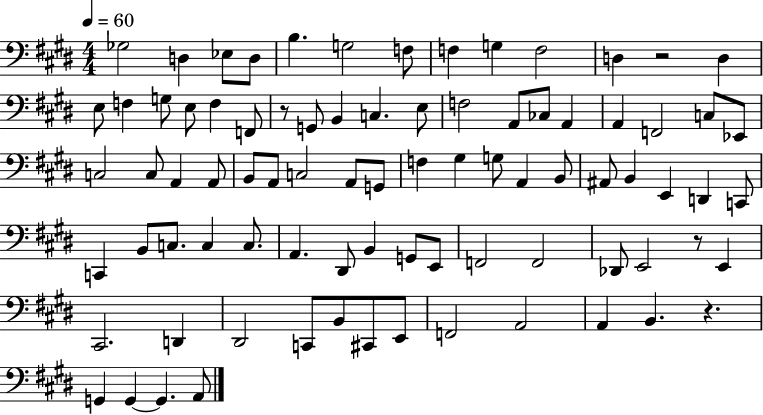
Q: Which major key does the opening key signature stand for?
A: E major